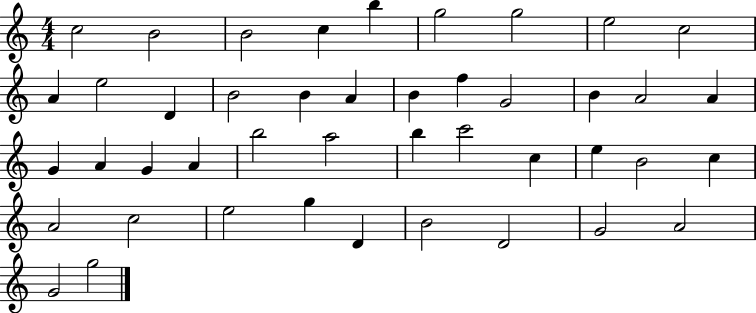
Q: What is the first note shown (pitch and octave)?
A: C5